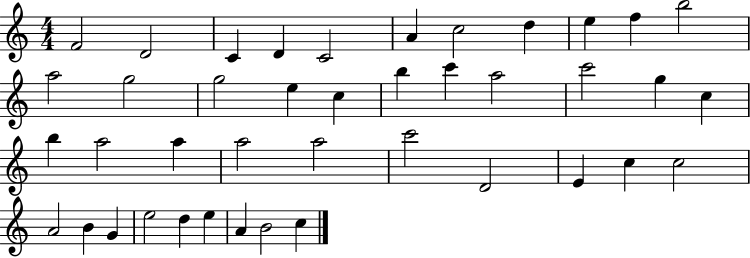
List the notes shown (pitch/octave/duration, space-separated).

F4/h D4/h C4/q D4/q C4/h A4/q C5/h D5/q E5/q F5/q B5/h A5/h G5/h G5/h E5/q C5/q B5/q C6/q A5/h C6/h G5/q C5/q B5/q A5/h A5/q A5/h A5/h C6/h D4/h E4/q C5/q C5/h A4/h B4/q G4/q E5/h D5/q E5/q A4/q B4/h C5/q